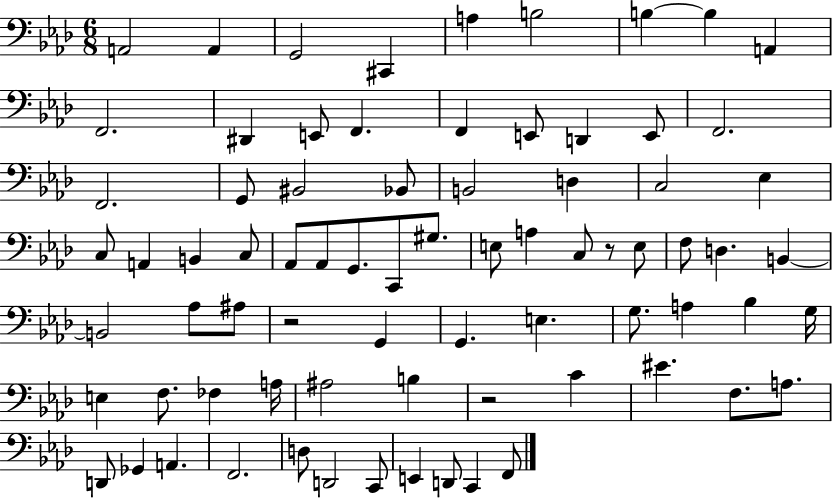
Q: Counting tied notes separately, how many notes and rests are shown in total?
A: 76